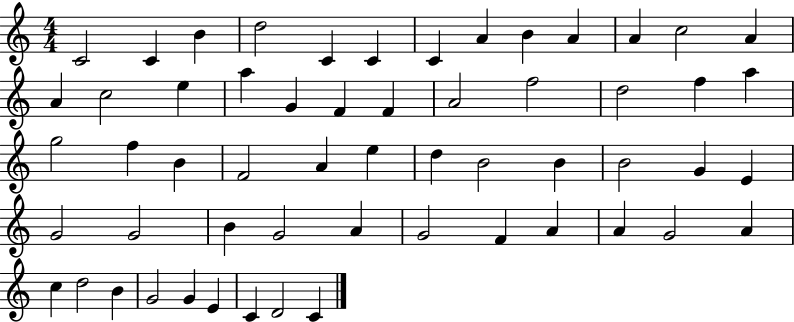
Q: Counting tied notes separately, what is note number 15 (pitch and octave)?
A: C5